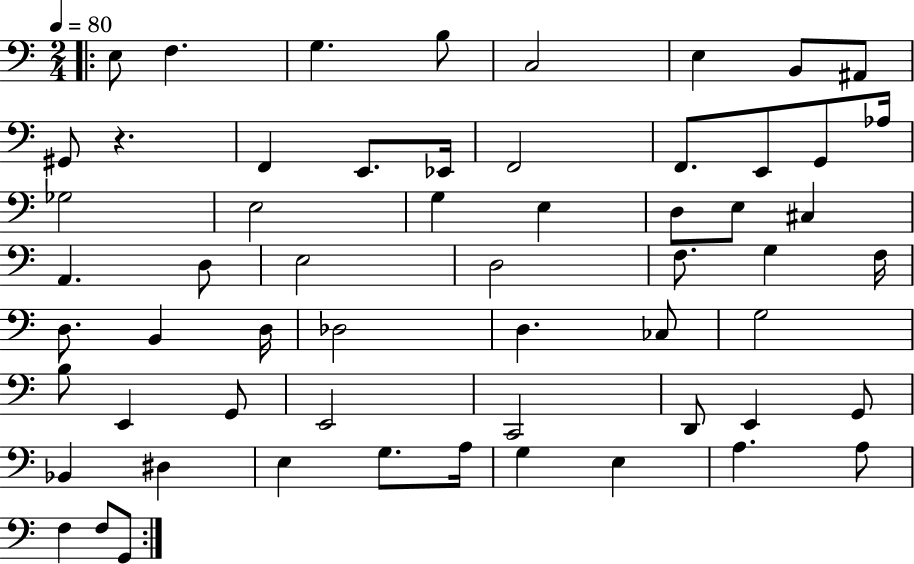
E3/e F3/q. G3/q. B3/e C3/h E3/q B2/e A#2/e G#2/e R/q. F2/q E2/e. Eb2/s F2/h F2/e. E2/e G2/e Ab3/s Gb3/h E3/h G3/q E3/q D3/e E3/e C#3/q A2/q. D3/e E3/h D3/h F3/e. G3/q F3/s D3/e. B2/q D3/s Db3/h D3/q. Cb3/e G3/h B3/e E2/q G2/e E2/h C2/h D2/e E2/q G2/e Bb2/q D#3/q E3/q G3/e. A3/s G3/q E3/q A3/q. A3/e F3/q F3/e G2/e